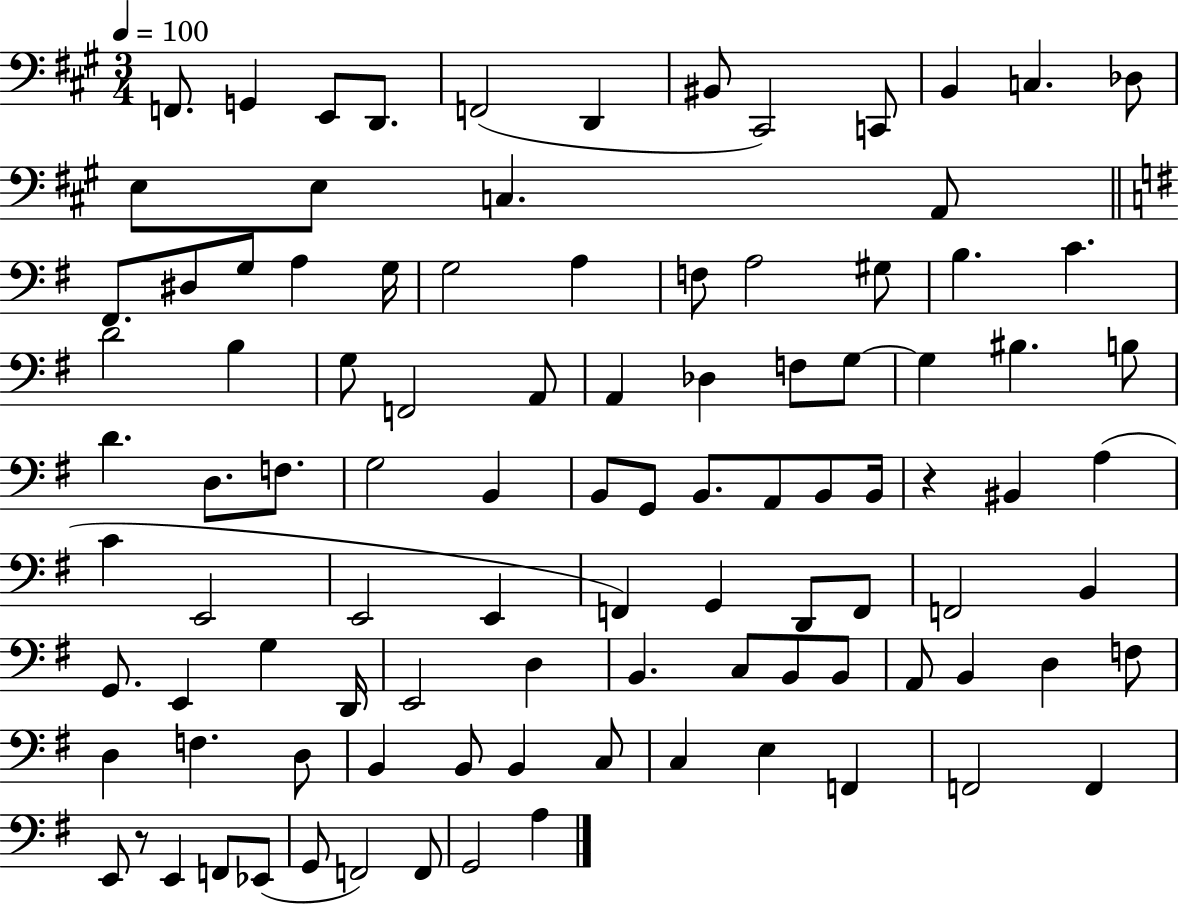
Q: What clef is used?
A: bass